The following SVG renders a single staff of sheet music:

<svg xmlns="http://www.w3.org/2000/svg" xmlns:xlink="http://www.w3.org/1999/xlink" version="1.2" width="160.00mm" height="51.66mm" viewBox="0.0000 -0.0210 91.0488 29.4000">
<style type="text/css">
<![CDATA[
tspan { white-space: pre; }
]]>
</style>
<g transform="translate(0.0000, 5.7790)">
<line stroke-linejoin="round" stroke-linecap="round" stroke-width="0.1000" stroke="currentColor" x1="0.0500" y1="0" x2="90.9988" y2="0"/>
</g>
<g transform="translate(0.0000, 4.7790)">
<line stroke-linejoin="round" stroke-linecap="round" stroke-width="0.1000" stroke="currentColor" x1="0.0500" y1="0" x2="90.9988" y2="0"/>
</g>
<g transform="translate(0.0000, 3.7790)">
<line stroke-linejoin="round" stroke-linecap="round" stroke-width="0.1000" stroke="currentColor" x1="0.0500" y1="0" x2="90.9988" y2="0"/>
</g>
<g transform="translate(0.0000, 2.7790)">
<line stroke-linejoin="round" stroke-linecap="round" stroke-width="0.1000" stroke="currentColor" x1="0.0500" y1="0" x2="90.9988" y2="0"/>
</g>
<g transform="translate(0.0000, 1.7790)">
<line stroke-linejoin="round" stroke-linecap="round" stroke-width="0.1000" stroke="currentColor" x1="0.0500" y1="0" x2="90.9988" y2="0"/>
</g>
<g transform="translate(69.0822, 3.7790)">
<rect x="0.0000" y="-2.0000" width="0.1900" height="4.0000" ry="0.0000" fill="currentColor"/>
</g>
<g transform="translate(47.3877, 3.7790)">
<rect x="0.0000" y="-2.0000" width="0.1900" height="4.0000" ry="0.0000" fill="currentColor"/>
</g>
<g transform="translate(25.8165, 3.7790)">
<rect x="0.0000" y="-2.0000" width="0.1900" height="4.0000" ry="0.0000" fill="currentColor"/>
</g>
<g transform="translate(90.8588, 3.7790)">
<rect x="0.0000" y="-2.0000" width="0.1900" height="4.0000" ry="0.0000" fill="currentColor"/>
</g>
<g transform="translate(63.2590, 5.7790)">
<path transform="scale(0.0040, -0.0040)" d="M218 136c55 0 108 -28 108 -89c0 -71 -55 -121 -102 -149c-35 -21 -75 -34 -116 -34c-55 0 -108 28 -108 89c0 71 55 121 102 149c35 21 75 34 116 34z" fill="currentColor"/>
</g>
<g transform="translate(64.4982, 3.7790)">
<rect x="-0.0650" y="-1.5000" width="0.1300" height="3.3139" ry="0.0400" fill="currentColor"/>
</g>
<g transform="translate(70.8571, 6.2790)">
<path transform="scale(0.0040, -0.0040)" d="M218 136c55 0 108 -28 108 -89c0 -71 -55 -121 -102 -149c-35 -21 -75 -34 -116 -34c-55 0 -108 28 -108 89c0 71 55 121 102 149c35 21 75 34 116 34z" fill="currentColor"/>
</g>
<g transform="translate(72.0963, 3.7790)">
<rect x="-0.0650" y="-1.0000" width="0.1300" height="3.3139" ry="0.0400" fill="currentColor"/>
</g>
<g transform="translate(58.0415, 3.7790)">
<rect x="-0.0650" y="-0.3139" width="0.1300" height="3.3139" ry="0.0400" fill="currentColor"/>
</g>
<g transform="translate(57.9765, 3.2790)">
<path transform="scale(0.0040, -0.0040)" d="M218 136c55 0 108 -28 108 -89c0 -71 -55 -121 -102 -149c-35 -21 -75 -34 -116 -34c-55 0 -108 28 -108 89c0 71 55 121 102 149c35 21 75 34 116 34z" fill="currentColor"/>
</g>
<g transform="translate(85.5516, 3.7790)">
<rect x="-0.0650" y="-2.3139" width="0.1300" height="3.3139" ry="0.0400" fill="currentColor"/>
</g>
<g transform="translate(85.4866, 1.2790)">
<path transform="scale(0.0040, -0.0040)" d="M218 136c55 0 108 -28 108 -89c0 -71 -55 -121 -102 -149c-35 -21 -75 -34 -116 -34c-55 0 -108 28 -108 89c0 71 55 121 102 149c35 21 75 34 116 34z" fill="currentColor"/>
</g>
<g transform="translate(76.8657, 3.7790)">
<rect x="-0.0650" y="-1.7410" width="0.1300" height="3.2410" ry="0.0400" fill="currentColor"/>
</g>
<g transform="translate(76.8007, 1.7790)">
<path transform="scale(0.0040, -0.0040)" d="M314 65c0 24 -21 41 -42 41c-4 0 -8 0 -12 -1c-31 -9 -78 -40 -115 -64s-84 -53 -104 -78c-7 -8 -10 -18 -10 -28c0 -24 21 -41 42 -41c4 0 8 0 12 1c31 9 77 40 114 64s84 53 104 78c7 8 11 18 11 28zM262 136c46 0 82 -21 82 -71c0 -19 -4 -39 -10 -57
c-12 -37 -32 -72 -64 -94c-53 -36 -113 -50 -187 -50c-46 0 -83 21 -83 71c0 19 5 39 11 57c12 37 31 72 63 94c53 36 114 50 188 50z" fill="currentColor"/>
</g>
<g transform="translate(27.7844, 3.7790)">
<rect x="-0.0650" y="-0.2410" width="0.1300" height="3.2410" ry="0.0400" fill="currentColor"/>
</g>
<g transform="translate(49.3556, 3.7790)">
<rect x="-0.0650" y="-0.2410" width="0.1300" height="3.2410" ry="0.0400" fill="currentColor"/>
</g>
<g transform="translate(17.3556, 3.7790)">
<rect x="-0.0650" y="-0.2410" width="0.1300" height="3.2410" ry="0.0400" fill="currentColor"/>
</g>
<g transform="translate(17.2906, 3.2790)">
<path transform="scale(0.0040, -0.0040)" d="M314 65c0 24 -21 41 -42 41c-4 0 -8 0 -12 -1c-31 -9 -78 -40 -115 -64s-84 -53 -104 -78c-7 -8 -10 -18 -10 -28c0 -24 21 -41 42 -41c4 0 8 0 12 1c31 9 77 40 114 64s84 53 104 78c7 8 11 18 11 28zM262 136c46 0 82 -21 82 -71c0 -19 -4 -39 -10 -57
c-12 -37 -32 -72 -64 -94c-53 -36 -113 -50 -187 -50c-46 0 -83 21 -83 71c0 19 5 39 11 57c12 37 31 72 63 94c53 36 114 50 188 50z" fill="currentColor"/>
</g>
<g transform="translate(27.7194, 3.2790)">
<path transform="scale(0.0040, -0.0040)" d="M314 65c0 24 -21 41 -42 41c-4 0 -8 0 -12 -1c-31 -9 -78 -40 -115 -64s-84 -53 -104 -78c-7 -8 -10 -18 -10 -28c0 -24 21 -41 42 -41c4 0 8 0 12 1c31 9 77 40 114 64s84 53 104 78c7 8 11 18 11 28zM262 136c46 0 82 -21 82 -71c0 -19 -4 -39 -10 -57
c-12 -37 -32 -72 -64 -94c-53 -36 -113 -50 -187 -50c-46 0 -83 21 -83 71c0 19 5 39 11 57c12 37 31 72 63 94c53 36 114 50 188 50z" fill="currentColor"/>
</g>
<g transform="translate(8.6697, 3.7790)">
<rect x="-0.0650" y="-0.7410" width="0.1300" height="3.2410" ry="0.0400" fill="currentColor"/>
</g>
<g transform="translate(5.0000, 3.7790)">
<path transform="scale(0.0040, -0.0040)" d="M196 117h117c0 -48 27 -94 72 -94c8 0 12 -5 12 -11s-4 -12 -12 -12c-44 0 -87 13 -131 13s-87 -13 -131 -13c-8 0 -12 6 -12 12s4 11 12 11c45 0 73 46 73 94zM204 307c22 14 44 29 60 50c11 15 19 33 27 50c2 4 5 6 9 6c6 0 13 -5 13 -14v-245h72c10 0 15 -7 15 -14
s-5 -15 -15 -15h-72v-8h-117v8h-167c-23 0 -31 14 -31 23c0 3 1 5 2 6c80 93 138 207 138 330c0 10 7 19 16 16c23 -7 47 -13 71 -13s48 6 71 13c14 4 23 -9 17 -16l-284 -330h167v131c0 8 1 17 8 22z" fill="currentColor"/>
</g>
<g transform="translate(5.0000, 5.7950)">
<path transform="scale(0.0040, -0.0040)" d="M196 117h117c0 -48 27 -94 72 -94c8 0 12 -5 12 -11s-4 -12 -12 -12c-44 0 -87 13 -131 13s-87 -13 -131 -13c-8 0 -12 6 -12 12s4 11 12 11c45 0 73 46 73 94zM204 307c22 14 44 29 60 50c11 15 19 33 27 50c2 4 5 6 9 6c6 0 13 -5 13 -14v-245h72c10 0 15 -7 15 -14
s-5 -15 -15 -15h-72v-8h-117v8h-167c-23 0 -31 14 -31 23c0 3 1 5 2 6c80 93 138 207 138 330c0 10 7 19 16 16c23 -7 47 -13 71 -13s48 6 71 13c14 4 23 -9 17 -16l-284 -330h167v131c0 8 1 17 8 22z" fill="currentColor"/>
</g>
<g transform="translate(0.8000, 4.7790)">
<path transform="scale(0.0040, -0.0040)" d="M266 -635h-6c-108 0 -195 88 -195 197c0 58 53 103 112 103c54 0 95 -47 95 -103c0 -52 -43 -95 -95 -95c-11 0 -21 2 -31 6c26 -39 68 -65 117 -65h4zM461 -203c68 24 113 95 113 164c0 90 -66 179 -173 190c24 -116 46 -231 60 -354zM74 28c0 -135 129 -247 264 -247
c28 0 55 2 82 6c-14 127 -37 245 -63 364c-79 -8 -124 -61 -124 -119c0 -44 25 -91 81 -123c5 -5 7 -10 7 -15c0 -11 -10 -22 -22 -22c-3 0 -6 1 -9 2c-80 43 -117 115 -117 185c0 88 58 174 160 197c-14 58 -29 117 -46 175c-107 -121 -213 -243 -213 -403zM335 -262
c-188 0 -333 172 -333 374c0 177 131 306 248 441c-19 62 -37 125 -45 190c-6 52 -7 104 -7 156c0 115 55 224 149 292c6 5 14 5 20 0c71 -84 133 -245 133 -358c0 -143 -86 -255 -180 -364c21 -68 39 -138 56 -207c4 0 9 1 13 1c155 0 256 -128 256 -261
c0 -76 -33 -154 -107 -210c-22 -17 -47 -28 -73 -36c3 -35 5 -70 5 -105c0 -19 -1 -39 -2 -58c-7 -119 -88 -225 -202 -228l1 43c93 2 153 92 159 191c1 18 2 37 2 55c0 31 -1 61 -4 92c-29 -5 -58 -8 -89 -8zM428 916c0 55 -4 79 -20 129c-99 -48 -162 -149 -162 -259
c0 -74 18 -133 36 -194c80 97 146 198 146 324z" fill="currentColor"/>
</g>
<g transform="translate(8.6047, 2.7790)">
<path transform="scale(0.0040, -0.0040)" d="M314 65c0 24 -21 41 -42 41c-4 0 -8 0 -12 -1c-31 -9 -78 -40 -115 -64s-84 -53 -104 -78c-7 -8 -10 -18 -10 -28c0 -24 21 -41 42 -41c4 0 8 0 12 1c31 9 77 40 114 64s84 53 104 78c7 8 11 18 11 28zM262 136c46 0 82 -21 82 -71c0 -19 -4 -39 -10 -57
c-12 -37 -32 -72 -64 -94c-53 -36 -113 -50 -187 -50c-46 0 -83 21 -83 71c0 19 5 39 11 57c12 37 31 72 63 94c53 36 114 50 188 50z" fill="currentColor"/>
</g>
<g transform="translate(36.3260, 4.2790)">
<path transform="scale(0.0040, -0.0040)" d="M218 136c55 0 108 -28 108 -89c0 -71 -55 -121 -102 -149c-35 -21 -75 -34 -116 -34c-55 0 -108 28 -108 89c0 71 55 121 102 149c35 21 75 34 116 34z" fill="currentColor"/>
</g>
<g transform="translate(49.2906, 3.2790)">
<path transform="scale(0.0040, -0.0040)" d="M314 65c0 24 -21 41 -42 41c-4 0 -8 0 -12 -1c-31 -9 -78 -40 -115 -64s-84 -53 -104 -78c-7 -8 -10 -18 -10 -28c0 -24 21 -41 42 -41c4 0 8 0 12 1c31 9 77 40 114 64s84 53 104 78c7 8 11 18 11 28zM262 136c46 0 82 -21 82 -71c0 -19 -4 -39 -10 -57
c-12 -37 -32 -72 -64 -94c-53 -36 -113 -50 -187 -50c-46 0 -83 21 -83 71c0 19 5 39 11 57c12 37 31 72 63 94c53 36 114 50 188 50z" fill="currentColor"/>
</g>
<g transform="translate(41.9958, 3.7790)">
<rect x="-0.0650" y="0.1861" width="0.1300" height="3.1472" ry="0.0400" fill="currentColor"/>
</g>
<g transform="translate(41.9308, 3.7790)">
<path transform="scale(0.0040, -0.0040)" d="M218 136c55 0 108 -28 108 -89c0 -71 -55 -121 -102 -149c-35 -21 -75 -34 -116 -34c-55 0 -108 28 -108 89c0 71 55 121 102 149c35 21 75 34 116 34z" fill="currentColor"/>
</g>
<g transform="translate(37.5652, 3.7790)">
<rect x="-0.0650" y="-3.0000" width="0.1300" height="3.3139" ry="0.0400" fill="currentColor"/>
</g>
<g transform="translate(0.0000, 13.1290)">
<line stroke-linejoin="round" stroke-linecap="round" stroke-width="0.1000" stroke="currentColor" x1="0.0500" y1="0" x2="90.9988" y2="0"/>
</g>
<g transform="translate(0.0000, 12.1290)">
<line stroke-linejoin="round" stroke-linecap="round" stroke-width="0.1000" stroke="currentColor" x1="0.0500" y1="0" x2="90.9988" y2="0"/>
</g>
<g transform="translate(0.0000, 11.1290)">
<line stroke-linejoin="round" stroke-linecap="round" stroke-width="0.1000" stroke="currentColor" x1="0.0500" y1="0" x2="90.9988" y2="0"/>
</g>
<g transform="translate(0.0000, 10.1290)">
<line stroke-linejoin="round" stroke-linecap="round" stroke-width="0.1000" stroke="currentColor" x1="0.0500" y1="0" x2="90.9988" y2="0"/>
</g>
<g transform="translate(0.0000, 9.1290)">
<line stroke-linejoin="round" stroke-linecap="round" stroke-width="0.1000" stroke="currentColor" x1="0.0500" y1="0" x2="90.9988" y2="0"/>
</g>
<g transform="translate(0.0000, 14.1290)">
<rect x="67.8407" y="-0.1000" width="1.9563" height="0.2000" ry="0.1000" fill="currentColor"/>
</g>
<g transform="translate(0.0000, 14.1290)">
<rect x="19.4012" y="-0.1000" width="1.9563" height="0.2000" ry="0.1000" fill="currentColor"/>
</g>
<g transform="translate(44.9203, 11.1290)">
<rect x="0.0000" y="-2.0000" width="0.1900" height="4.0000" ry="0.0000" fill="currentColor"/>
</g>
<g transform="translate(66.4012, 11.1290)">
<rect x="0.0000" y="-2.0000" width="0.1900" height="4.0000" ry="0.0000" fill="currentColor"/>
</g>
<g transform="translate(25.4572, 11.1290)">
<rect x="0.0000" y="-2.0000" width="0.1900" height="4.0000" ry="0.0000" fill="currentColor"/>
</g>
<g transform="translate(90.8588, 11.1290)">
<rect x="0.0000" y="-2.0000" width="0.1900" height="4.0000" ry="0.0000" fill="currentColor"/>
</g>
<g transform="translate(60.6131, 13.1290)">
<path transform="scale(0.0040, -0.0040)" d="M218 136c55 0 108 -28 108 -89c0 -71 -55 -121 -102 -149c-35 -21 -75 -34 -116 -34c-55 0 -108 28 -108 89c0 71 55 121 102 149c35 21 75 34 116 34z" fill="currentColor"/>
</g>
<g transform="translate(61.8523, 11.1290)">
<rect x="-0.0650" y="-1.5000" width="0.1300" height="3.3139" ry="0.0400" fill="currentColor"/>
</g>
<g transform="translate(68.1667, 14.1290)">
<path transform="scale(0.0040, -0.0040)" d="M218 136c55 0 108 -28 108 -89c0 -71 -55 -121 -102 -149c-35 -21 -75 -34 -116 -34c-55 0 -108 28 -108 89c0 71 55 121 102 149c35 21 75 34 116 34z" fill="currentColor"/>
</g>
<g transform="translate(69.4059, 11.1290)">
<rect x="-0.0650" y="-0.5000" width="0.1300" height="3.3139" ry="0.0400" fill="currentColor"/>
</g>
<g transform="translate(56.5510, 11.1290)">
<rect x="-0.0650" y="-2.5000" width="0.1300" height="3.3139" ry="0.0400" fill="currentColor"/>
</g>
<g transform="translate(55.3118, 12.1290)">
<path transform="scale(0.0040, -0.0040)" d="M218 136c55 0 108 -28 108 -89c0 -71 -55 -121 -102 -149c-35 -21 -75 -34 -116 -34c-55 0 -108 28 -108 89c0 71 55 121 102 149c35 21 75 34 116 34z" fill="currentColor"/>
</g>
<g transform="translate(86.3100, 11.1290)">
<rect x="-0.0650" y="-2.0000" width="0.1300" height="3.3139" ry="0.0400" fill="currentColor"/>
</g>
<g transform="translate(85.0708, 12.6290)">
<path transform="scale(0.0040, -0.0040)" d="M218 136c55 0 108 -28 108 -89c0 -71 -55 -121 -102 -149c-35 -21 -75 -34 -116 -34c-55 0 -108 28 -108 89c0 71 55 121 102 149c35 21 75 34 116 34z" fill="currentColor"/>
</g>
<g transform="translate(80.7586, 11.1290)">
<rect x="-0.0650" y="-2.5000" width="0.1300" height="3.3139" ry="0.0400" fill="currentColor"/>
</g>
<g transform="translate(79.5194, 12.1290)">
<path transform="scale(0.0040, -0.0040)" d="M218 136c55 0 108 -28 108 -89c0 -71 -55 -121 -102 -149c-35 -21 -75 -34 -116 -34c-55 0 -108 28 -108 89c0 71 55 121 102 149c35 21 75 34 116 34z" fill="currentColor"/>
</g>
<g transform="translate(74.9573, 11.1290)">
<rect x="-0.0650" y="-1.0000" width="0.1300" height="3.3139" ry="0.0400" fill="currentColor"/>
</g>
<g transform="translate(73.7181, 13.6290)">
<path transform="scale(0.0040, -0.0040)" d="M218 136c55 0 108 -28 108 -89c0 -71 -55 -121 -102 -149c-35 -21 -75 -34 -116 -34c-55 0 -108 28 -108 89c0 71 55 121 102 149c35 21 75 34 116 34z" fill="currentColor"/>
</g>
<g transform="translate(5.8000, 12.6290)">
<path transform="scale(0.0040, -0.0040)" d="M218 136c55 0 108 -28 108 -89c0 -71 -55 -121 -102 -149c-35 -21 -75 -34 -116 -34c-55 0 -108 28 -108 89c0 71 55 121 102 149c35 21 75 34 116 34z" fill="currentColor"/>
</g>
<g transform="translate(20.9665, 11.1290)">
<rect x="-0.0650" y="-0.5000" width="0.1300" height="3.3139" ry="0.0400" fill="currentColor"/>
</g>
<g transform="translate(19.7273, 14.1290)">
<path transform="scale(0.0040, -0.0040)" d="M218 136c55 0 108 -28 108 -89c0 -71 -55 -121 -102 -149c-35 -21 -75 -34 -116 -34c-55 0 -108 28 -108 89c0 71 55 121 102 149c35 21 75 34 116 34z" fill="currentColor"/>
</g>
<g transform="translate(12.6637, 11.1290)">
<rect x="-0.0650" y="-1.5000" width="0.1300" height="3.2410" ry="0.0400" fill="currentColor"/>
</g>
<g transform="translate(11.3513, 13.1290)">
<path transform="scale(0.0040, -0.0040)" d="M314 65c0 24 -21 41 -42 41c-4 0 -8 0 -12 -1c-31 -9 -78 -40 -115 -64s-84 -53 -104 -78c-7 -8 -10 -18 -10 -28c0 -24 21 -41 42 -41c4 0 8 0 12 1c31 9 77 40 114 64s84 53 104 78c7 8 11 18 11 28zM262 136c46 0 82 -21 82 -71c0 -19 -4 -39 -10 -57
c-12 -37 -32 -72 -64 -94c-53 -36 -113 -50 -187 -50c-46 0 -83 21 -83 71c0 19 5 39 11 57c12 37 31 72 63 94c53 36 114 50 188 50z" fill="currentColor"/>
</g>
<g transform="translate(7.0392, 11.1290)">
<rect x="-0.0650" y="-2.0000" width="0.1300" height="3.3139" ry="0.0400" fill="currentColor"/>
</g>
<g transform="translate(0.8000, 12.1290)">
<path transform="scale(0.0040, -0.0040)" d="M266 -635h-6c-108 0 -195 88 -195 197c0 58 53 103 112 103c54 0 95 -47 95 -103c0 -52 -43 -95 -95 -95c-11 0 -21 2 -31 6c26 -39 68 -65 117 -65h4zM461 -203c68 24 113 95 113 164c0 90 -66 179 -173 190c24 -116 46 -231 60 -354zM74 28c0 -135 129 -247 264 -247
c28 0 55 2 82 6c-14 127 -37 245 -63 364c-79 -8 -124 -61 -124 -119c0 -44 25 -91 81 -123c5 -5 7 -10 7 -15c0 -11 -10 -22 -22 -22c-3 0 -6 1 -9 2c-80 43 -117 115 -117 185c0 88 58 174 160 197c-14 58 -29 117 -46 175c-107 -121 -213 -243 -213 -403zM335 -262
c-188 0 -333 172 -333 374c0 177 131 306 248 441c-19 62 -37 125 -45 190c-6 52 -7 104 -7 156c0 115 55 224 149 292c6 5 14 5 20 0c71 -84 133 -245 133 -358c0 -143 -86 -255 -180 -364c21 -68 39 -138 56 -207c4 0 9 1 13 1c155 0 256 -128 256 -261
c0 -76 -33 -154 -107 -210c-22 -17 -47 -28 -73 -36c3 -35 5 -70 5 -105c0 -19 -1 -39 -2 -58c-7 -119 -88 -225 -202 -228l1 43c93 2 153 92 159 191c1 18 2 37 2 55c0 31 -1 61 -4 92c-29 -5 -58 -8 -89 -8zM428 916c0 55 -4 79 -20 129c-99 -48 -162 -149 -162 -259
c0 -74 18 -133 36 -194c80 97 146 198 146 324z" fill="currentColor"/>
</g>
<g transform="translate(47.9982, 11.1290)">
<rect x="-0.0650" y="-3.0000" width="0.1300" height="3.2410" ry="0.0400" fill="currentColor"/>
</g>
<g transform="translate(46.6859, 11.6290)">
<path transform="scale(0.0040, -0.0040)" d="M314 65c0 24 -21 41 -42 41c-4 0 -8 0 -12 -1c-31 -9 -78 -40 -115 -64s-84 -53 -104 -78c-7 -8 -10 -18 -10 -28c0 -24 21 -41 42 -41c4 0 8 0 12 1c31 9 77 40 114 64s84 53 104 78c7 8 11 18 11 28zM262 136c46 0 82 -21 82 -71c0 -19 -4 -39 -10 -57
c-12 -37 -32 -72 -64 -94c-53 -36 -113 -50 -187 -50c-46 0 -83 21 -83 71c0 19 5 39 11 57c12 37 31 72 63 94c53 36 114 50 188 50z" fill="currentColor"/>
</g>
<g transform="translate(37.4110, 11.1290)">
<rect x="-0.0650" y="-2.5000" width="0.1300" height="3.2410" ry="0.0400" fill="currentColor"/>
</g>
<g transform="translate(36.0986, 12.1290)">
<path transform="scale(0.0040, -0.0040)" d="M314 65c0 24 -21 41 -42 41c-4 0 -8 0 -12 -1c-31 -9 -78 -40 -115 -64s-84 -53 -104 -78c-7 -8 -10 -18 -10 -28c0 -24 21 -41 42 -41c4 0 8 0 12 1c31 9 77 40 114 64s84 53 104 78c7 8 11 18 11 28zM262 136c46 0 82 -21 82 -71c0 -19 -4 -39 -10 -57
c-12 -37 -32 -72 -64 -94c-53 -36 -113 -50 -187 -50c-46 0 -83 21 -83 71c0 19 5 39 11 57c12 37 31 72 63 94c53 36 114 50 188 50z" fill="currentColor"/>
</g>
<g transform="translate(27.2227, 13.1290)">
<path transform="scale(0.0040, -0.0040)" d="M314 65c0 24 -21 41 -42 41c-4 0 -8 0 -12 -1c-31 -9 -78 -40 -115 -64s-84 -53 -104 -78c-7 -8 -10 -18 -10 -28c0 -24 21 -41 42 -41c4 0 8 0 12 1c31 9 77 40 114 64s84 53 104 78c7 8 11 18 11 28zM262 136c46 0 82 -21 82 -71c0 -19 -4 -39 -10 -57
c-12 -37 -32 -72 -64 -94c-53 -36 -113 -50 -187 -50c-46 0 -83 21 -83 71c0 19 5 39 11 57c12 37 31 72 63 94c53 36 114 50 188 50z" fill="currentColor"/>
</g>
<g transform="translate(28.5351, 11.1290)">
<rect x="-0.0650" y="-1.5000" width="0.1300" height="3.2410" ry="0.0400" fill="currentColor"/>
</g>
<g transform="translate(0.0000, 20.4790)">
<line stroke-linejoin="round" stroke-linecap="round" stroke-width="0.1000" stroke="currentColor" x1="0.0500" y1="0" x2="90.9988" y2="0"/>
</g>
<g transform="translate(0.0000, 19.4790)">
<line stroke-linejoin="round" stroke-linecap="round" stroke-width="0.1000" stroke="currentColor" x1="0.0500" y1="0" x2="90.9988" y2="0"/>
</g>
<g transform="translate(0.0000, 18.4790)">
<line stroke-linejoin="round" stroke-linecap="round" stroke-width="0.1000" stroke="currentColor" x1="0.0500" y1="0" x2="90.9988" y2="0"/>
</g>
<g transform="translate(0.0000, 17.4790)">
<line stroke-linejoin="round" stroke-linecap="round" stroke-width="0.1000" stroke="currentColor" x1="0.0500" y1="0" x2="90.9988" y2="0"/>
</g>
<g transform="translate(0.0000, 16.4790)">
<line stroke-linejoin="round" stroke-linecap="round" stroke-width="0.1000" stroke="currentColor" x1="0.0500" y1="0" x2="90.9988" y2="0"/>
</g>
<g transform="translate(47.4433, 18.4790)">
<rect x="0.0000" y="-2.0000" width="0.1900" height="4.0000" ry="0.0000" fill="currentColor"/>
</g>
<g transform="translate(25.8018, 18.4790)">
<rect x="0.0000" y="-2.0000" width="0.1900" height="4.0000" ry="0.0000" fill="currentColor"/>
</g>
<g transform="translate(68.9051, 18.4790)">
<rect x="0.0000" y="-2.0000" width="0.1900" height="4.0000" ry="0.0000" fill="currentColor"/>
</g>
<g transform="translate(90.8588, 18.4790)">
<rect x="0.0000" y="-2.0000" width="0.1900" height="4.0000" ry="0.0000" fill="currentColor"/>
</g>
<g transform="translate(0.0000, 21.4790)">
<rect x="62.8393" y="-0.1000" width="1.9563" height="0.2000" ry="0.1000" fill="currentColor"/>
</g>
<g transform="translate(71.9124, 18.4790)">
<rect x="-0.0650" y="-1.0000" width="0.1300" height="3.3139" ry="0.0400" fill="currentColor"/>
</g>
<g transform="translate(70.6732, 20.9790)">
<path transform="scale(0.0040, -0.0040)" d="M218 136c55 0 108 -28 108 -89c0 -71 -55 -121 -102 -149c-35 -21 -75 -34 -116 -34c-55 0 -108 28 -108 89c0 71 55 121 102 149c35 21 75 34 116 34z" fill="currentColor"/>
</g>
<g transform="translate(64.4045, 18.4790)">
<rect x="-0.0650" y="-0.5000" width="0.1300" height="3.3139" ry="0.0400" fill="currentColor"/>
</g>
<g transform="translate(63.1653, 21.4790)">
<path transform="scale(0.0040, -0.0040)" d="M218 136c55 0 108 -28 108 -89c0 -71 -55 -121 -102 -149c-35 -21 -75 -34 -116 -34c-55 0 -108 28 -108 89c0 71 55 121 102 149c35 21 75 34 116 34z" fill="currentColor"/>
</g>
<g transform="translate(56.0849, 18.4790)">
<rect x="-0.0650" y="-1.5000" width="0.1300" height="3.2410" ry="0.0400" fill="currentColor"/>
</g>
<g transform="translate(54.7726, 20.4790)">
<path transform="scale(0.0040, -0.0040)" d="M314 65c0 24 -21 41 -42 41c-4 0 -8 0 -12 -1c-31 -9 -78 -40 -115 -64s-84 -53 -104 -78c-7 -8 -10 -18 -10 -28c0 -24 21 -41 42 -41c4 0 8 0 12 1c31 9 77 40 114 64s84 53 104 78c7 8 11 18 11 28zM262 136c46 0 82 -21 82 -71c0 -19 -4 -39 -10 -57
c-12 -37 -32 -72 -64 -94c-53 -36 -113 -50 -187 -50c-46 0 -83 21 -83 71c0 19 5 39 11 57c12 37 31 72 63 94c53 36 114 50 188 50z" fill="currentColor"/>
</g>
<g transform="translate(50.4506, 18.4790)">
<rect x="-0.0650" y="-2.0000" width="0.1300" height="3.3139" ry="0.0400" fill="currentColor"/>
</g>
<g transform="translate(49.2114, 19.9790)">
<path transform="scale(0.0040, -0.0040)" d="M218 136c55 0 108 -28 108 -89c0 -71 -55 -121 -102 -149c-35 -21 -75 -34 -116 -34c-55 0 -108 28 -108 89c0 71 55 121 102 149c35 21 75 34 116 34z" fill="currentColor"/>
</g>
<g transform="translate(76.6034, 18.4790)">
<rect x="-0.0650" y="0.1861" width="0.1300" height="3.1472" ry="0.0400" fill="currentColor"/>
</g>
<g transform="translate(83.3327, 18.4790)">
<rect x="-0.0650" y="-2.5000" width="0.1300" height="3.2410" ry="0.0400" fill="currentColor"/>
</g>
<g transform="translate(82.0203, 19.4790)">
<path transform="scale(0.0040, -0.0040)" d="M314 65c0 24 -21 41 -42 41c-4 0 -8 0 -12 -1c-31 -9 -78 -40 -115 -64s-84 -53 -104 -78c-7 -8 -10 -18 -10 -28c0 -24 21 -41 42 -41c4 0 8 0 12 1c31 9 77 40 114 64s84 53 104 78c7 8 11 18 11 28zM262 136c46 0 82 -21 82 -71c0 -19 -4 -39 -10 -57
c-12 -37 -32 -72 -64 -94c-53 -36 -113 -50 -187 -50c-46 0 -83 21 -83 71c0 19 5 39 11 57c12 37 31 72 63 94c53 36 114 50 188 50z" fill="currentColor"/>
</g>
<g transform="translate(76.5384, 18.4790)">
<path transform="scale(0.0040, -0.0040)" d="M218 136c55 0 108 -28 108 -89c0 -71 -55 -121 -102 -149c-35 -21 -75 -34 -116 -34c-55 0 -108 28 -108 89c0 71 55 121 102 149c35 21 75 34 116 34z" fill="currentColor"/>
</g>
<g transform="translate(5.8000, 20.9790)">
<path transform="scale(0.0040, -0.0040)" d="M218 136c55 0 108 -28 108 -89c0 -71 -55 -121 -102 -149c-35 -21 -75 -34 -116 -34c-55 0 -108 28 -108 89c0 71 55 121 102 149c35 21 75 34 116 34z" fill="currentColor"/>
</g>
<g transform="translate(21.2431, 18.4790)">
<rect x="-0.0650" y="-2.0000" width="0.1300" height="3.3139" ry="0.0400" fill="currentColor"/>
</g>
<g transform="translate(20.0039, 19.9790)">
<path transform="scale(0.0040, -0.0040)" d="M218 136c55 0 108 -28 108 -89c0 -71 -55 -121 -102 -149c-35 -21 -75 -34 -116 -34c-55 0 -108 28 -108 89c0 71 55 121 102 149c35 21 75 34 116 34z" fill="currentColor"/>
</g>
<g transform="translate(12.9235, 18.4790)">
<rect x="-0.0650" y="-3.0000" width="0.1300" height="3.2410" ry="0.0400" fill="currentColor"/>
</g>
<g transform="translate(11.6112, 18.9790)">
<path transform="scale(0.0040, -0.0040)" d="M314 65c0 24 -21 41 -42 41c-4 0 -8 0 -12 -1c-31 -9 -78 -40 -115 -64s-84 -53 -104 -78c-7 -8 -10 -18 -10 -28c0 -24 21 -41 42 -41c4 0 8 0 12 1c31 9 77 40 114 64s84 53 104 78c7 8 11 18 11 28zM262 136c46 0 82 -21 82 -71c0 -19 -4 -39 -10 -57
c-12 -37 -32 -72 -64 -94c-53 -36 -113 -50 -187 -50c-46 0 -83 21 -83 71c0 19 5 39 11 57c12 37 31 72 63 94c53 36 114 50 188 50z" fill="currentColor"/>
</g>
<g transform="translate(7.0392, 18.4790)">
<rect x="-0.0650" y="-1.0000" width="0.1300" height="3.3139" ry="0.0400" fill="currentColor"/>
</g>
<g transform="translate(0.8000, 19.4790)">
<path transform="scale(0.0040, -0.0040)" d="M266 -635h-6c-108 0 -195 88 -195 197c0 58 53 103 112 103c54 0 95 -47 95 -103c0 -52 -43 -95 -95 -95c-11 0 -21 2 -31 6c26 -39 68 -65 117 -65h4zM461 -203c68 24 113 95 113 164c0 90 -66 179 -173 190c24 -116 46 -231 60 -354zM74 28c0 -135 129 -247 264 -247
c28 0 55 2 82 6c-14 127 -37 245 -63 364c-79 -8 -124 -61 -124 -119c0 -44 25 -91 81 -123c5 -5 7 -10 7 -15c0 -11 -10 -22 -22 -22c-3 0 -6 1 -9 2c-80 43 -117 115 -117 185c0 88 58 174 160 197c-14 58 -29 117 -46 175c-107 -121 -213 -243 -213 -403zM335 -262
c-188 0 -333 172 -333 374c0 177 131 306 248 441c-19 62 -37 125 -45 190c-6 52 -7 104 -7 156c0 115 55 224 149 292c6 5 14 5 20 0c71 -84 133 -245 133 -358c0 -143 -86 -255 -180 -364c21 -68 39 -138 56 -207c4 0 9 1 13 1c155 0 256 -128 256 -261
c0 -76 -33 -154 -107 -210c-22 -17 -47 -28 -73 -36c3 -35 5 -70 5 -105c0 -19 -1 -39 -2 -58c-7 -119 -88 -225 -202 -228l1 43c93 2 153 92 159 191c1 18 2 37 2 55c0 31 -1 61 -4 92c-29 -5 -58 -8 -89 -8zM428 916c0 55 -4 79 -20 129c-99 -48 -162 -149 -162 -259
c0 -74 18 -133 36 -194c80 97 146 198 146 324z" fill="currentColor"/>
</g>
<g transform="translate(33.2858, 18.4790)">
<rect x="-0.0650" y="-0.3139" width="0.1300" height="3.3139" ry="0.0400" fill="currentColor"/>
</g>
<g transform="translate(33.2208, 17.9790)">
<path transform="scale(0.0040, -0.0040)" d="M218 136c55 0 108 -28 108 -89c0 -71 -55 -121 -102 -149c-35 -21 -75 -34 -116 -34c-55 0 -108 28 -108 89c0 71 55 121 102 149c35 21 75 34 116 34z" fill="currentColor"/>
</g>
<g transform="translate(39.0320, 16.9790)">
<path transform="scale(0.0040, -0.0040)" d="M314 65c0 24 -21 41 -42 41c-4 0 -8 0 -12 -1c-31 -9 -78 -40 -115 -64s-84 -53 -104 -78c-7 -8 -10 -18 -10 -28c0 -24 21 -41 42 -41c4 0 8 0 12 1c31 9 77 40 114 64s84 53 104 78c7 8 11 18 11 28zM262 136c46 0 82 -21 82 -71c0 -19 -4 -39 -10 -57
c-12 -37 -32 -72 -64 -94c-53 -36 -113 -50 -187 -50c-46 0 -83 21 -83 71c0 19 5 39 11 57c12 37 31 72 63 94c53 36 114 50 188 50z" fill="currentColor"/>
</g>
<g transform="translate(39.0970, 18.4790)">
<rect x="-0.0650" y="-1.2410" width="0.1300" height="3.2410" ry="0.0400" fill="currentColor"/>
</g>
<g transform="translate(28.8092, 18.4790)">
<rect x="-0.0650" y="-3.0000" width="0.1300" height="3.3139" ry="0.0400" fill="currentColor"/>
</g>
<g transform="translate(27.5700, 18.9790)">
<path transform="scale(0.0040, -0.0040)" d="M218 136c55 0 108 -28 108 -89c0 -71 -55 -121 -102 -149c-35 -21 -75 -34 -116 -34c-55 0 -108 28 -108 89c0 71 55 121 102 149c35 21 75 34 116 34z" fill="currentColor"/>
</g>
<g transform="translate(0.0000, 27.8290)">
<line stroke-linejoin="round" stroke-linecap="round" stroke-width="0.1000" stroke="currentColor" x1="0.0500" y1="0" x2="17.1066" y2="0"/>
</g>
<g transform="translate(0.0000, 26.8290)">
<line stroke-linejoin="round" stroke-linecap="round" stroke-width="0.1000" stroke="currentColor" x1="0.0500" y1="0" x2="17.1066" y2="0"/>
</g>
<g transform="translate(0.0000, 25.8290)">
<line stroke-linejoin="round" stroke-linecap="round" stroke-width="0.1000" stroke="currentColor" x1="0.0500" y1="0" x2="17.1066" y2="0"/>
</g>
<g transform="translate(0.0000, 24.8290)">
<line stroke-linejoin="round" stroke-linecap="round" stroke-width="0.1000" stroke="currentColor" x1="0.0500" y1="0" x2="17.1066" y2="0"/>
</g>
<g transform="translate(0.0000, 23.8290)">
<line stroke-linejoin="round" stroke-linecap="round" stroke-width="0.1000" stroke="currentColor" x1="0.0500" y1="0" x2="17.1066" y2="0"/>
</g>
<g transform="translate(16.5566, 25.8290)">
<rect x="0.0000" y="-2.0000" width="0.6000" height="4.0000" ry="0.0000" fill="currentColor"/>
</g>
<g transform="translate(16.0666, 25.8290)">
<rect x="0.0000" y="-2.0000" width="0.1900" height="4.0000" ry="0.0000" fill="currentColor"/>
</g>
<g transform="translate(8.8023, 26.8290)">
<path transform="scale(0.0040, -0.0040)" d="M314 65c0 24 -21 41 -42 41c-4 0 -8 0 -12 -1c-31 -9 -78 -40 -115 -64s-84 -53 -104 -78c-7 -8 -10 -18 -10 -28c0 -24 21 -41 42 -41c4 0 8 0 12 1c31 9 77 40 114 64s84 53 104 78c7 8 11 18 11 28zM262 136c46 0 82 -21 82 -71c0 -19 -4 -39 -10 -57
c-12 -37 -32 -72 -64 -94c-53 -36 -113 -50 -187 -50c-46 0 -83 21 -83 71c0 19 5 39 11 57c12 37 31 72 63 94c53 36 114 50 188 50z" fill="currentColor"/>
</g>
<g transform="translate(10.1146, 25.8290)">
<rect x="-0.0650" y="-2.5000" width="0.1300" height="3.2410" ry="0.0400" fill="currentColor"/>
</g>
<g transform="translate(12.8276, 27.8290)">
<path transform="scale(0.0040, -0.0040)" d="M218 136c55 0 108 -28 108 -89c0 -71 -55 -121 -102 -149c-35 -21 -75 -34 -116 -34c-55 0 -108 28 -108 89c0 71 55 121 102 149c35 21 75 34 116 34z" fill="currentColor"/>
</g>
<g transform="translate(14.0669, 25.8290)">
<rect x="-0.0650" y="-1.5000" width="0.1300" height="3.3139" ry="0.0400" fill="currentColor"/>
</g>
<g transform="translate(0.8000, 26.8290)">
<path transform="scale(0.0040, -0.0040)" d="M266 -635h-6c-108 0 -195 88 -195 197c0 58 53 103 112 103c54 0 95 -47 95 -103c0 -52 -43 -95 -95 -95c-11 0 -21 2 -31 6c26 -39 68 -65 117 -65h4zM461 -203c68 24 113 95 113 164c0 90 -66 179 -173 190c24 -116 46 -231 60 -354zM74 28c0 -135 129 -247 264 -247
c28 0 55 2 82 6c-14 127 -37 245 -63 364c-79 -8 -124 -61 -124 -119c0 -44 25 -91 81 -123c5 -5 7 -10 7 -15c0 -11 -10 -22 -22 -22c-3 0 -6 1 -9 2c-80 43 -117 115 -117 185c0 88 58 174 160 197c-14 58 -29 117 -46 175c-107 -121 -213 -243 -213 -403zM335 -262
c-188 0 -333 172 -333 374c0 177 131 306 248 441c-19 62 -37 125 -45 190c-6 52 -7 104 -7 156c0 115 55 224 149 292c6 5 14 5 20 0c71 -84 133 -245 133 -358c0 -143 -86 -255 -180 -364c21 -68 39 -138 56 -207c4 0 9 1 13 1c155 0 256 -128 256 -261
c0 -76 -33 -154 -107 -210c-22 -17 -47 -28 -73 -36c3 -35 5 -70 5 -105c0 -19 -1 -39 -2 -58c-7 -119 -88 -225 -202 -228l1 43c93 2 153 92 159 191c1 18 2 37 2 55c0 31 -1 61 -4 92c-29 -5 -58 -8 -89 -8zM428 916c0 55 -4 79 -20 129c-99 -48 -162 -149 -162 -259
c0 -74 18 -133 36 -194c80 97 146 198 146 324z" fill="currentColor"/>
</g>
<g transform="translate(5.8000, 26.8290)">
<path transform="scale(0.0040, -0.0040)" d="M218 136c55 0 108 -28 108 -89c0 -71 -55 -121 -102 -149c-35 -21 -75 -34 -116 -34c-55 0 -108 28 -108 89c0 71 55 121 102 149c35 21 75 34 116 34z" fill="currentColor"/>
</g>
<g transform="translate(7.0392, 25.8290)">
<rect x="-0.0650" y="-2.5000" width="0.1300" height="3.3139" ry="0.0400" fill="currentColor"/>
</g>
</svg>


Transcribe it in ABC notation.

X:1
T:
M:4/4
L:1/8
K:C
d4 c4 | c4 A2 B2 | c4 c2 E2 | D2 f4 g2 |
F2 E4 C2 | E4 G4 | A4 G2 E2 | C2 D2 G2 F2 |
D2 A4 F2 | A2 c2 e4 | F2 E4 C2 | D2 B2 G4 |
G2 G4 E2 |]